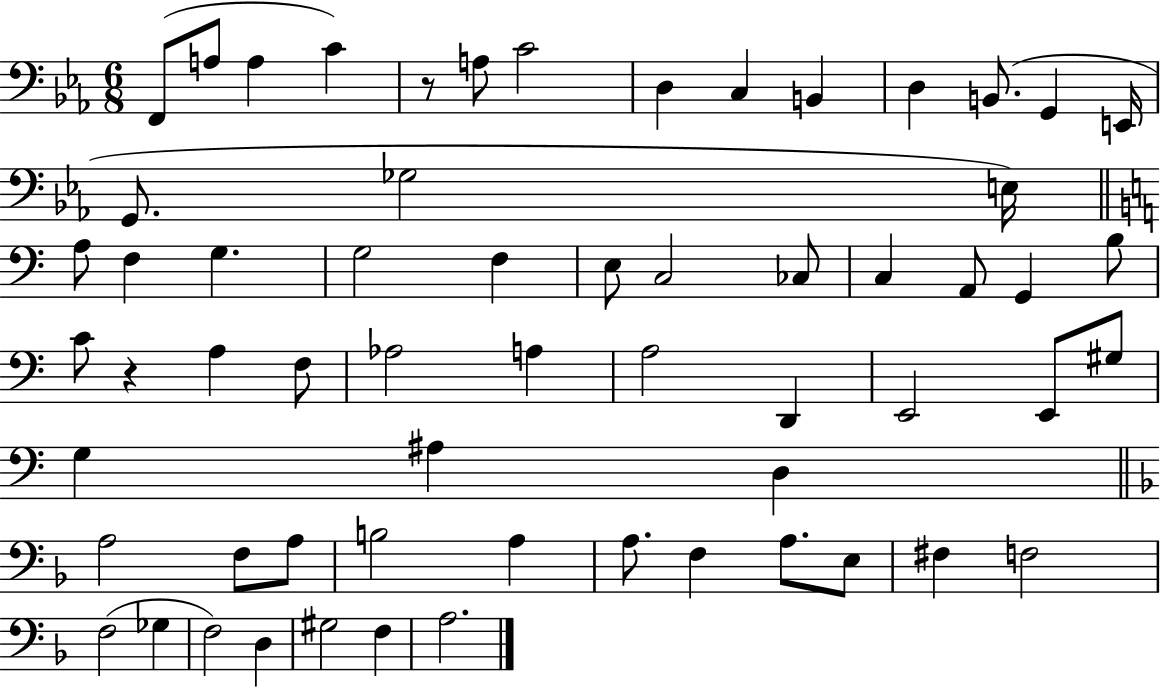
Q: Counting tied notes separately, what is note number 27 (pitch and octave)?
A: G2